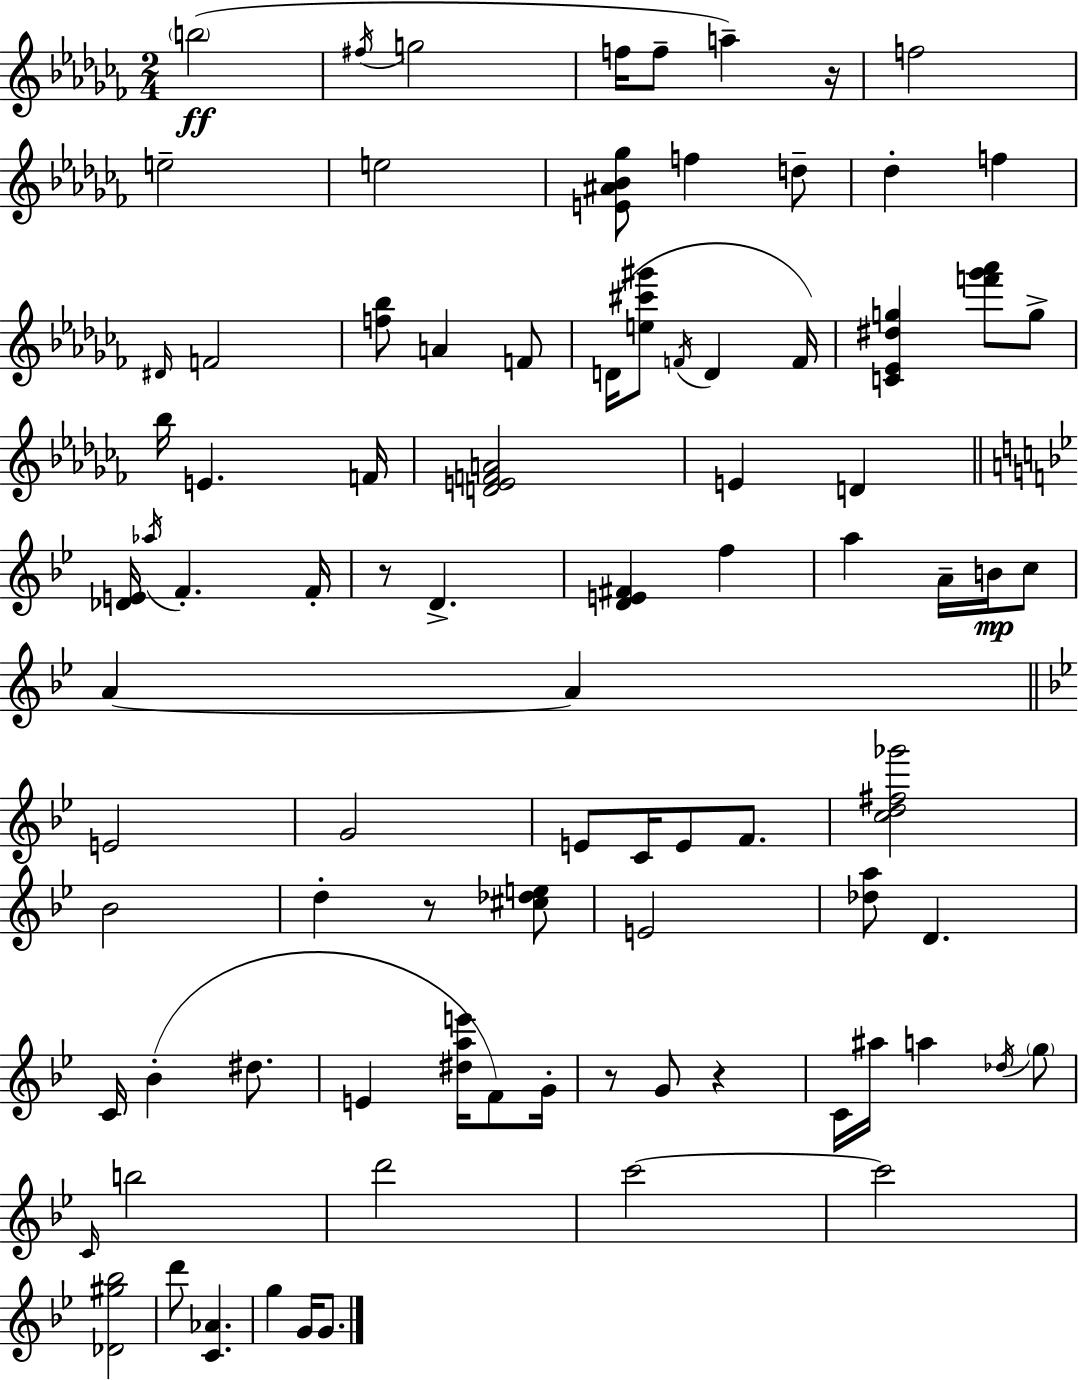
X:1
T:
M:2/4
L:1/8
K:Abm
(!ff!=b4 | {/^f/2} =g4 | =f/2 !tenuto!=f !tenuto!=a2) z/2 | =f4 |
!tenuto!=e4 | =e4 | [=E^ABg] =f2 !tenuto!=d | .d2 =f2 |
{^D/2} =F4 | [=fb] =A2 =F | (=D/2 [=e^c'^g'] {/=F/2} =D2 =F/2) | [=CE^d=g]2 [=f'_g'a'] !accent!=g |
b/2 =E3 =F/2 | [=D=E=F=A]4 | =E2 =D2 ||
K:Bb
[_D=E]/2 {/_a/2} .F3 .F/2 | z !accent!D3 | [D=E^F]2 =f2 | a2 !tenuto!A/2 !mp!=B/2 c |
A2- A2 ||
K:Bb
=E4 | G4 | =E C/2 =E F3/2 | [cd^f_g']4 |
B4 | .d2 z [^c_d=e] | =E4 | [_da] =D3 |
C/2 (.B2 ^d3/2 | =E2 [^da=e']/2 F) .G/2 | z G z2 | C/2 ^a/2 =a2 {/_d/2} g |
{C/2} =b4 | d'4 | c'4- | c'4 |
[_D^gb]4 | d' [C_A]3 | g2 G/2 G3/2 |]